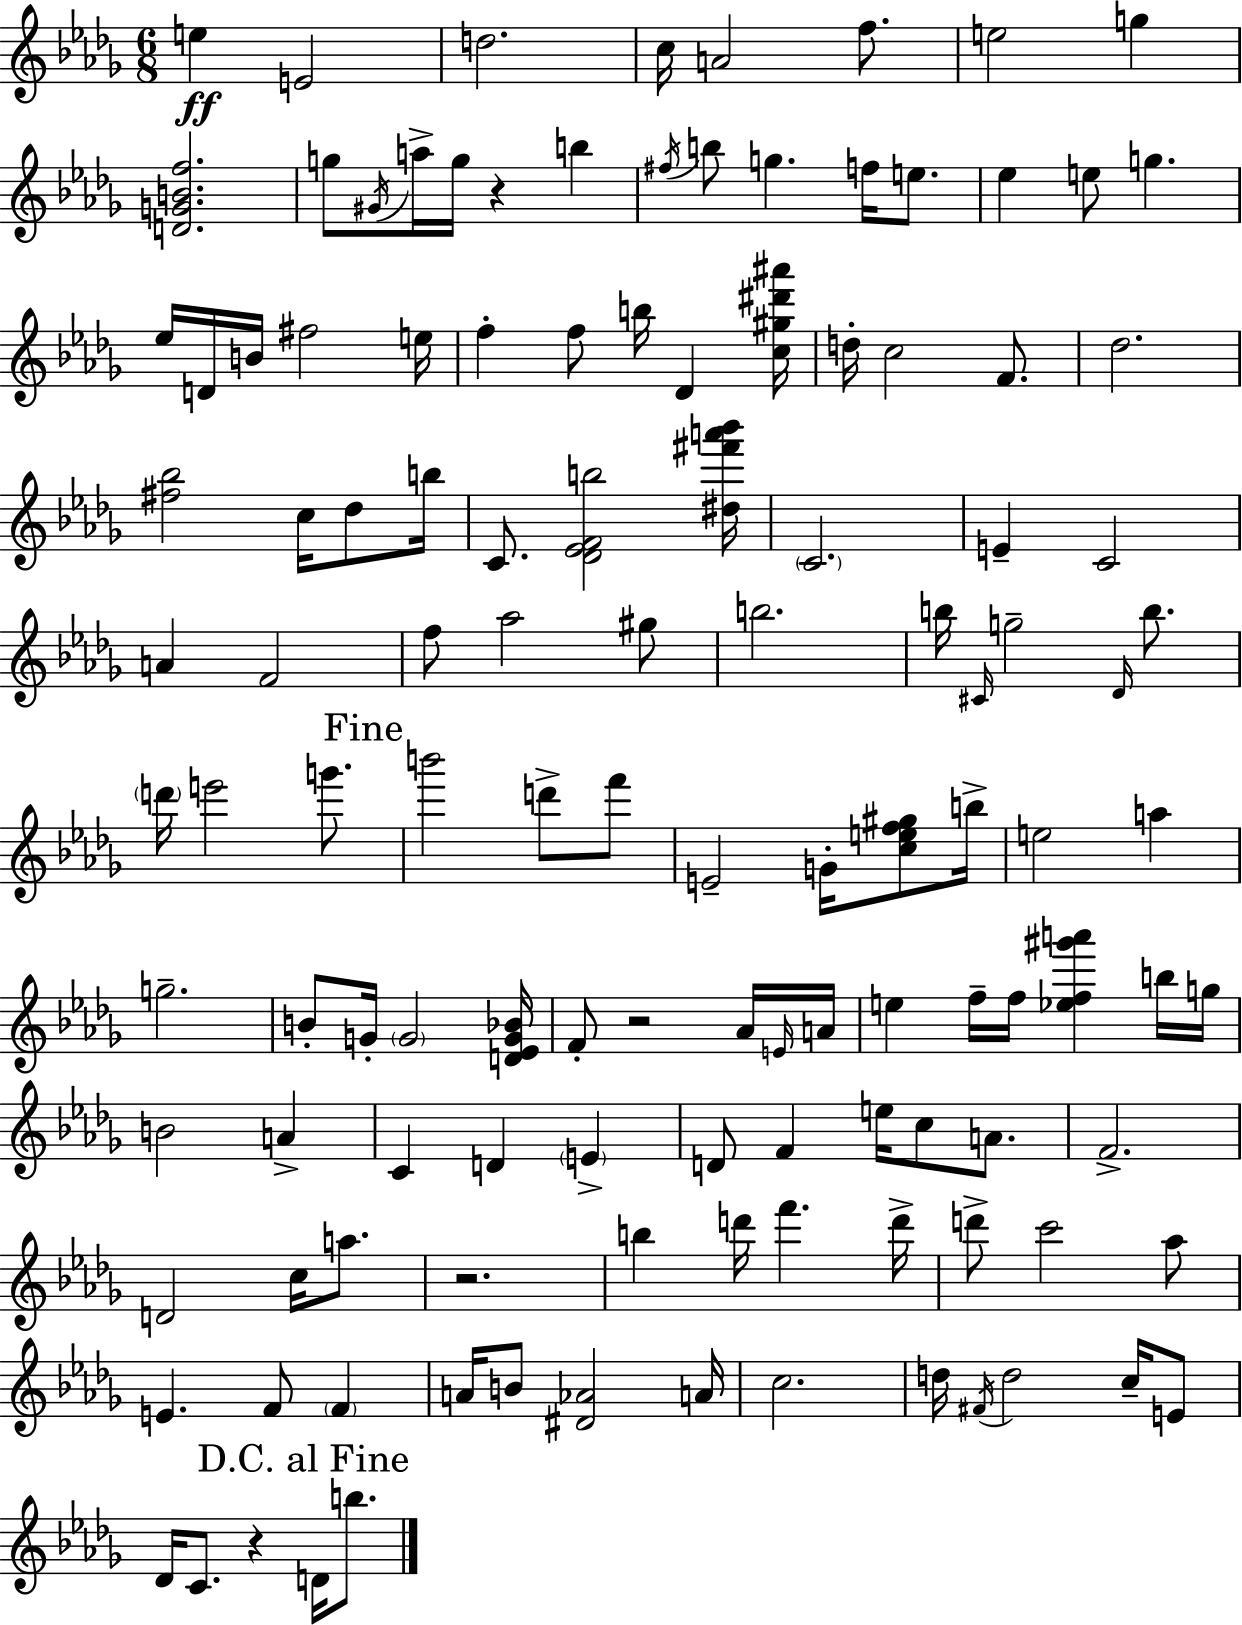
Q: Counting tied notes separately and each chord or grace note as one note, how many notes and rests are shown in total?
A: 126